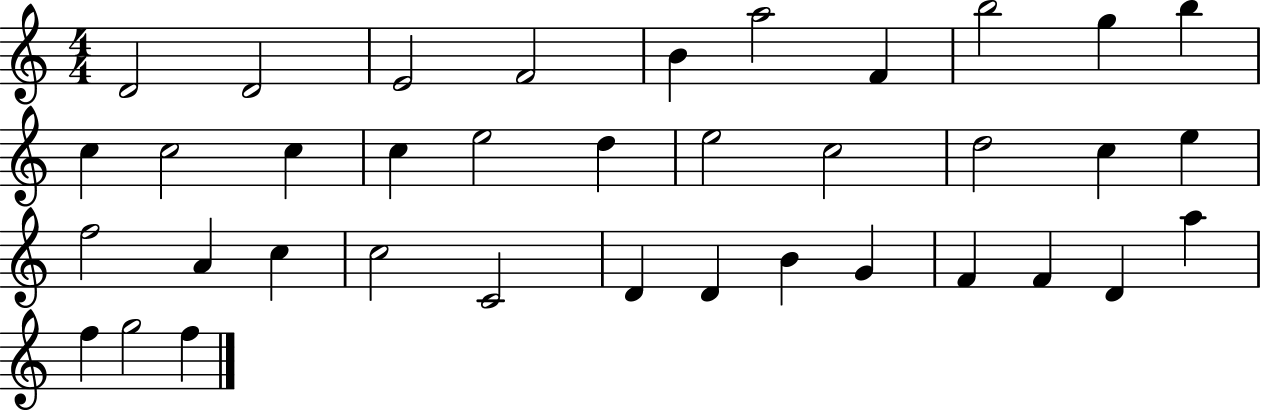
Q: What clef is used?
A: treble